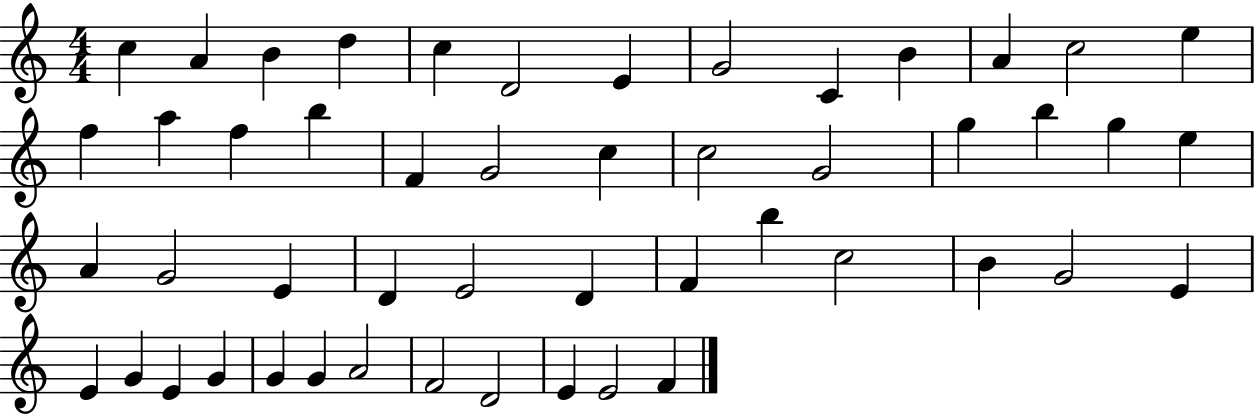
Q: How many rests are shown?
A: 0